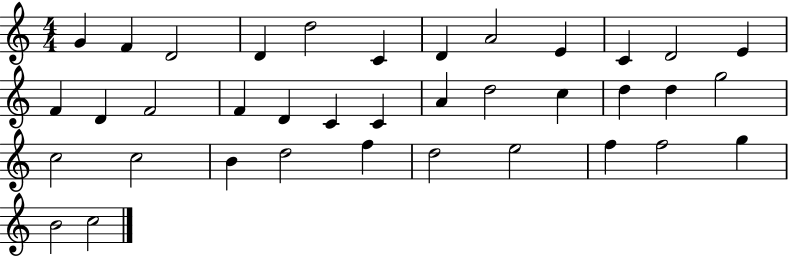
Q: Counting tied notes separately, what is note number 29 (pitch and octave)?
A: D5